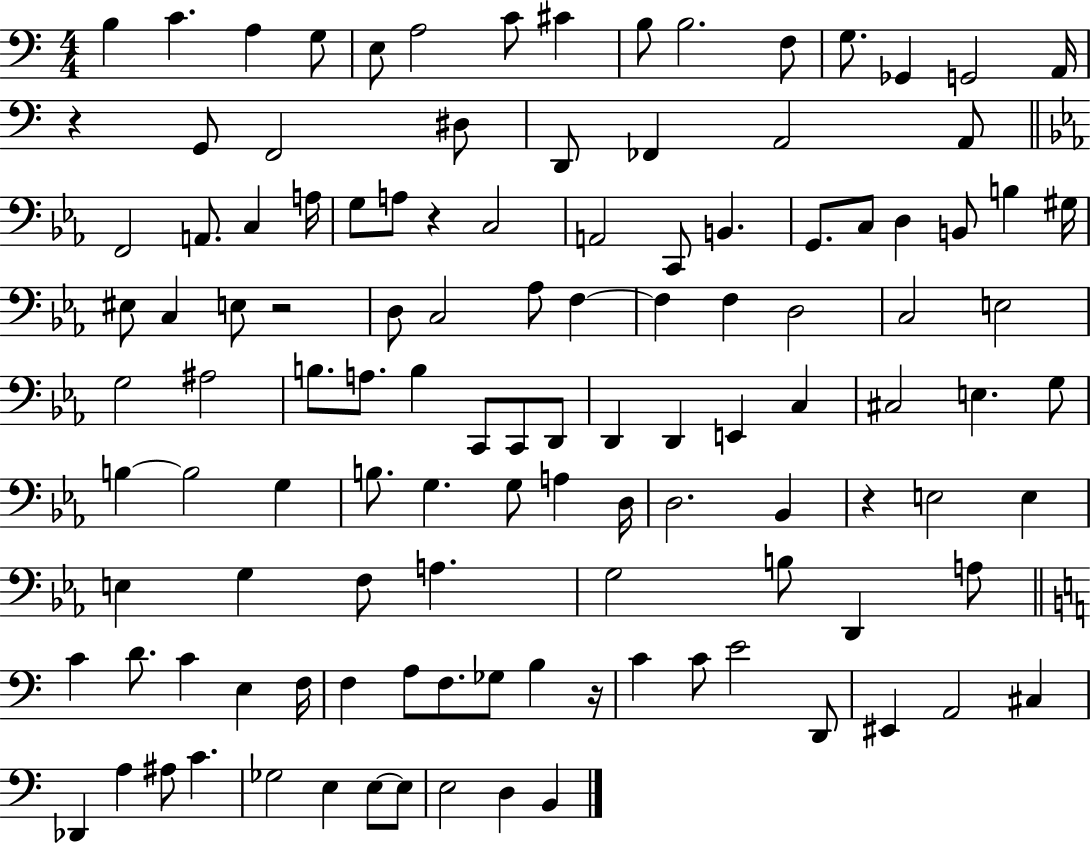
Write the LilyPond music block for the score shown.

{
  \clef bass
  \numericTimeSignature
  \time 4/4
  \key c \major
  b4 c'4. a4 g8 | e8 a2 c'8 cis'4 | b8 b2. f8 | g8. ges,4 g,2 a,16 | \break r4 g,8 f,2 dis8 | d,8 fes,4 a,2 a,8 | \bar "||" \break \key ees \major f,2 a,8. c4 a16 | g8 a8 r4 c2 | a,2 c,8 b,4. | g,8. c8 d4 b,8 b4 gis16 | \break eis8 c4 e8 r2 | d8 c2 aes8 f4~ | f4 f4 d2 | c2 e2 | \break g2 ais2 | b8. a8. b4 c,8 c,8 d,8 | d,4 d,4 e,4 c4 | cis2 e4. g8 | \break b4~ b2 g4 | b8. g4. g8 a4 d16 | d2. bes,4 | r4 e2 e4 | \break e4 g4 f8 a4. | g2 b8 d,4 a8 | \bar "||" \break \key c \major c'4 d'8. c'4 e4 f16 | f4 a8 f8. ges8 b4 r16 | c'4 c'8 e'2 d,8 | eis,4 a,2 cis4 | \break des,4 a4 ais8 c'4. | ges2 e4 e8~ e8 | e2 d4 b,4 | \bar "|."
}